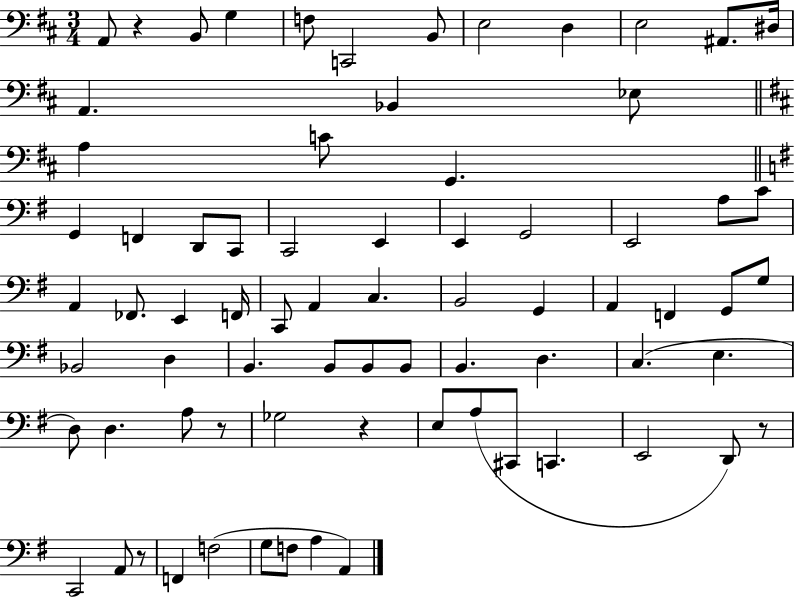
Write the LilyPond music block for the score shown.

{
  \clef bass
  \numericTimeSignature
  \time 3/4
  \key d \major
  a,8 r4 b,8 g4 | f8 c,2 b,8 | e2 d4 | e2 ais,8. dis16 | \break a,4. bes,4 ees8 | \bar "||" \break \key d \major a4 c'8 g,4. | \bar "||" \break \key e \minor g,4 f,4 d,8 c,8 | c,2 e,4 | e,4 g,2 | e,2 a8 c'8 | \break a,4 fes,8. e,4 f,16 | c,8 a,4 c4. | b,2 g,4 | a,4 f,4 g,8 g8 | \break bes,2 d4 | b,4. b,8 b,8 b,8 | b,4. d4. | c4.( e4. | \break d8) d4. a8 r8 | ges2 r4 | e8 a8( cis,8 c,4. | e,2 d,8) r8 | \break c,2 a,8 r8 | f,4 f2( | g8 f8 a4 a,4) | \bar "|."
}